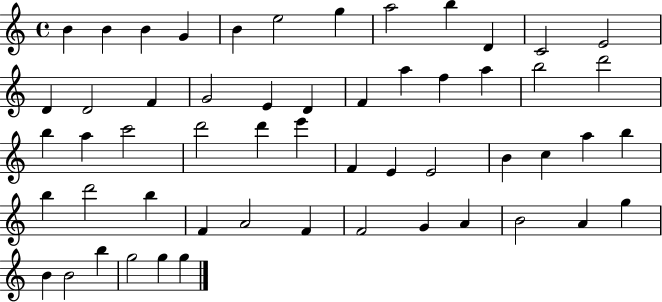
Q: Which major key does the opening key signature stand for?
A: C major